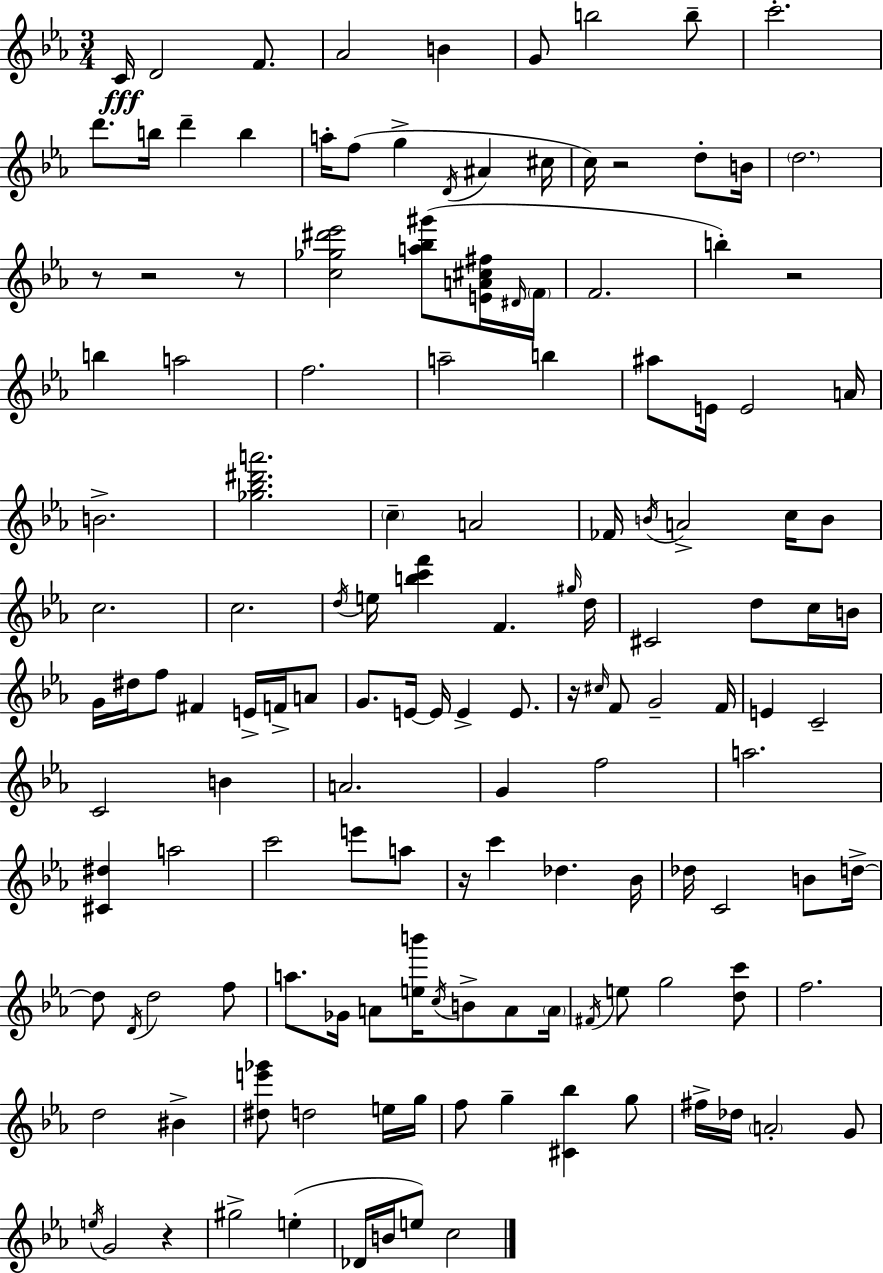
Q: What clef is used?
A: treble